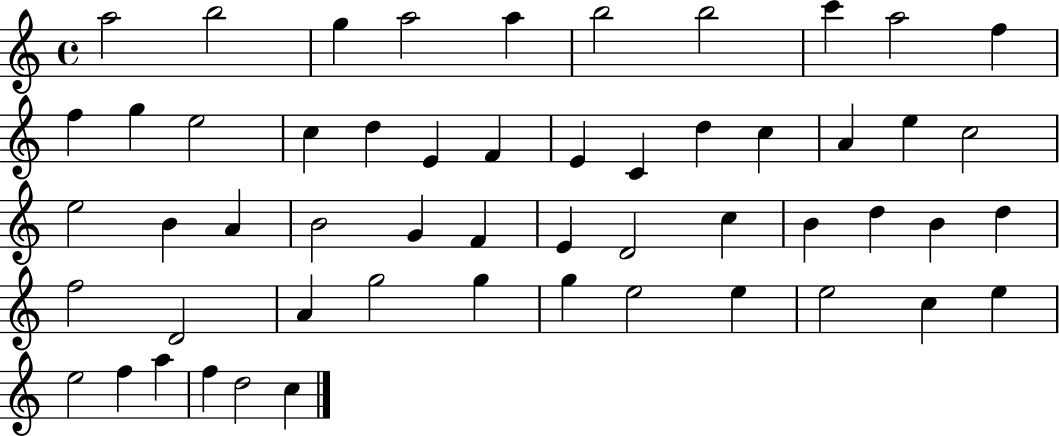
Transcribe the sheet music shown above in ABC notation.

X:1
T:
M:C
L:1/8
K:C
a4 b4 | g2 a4 a2 | b4 b4 | c'2 a4 f2 |
f2 g2 e4 | c2 d2 E2 F2 | E2 C2 d2 c2 | A2 e2 c4 |
e4 B2 A2 | B4 G2 F2 | E2 D4 c2 | B2 d2 B2 d2 |
f4 D4 | A2 g4 g2 | g2 e4 e2 | e4 c2 e2 |
e4 f2 a2 | f2 d4 c2 |]